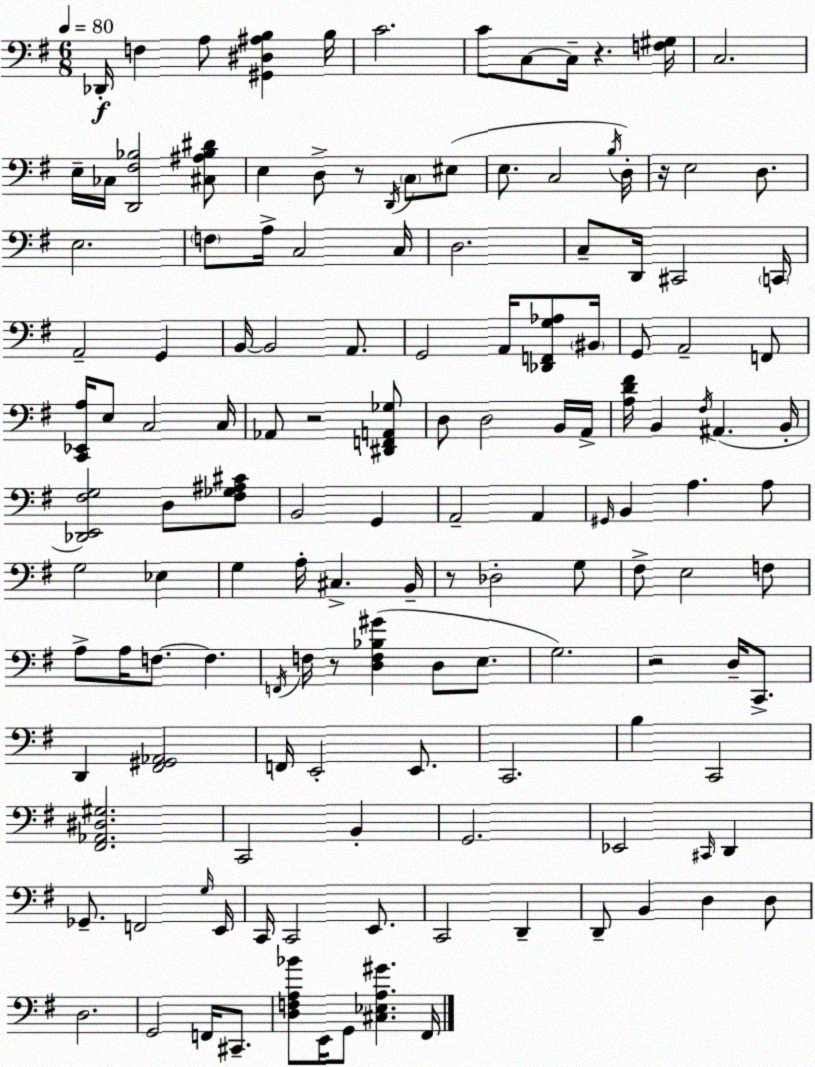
X:1
T:
M:6/8
L:1/8
Q:1/4=80
K:G clef=bass
!f!._D,,/2 =F,2 A, [^G,,^D,^A,B,]2 B,/2 | C6 | C C,- !tenuto!C,/2 z3 [=F,^G,]/2 | C,6 |
!tenuto!E,/2 _C,/2 [D,,F,_B,]4 [^C,^A,_B,^D] | E,2 !accent!D, z {/D,,/2} C, (^E, | E,3/2 C,4 {/B,/2} .D,/2) | z/2 E,4 D,3/2 |
E,6 | =F, !accent!A,/2 C,4 C,/2 | D,6 | !tenuto!C, D,,/2 ^C,,4 =C,,/2 |
!tenuto!A,,4 G,,2 | B,,/2- B,,4 A,,3/2 | G,,4 A,,/2 [_D,,=F,,G,_A,] ^B,,/2 | G,, !tenuto!A,,4 =F,, |
[C,,_E,,A,]/2 =E, C,4 C,/2 | _A,, z4 [^D,,=F,,=A,,_G,] | D, D,4 B,,/2 !accent!A,,/2 | [A,DF]/2 B,,2 {/F,/2} (^A,,3 .B,,/2 |
[_D,,E,,F,G,]4) =D, [F,_G,^A,^C] | B,,4 G,,2 | !tenuto!A,,4 A,,2 | {^G,,/2} B,,2 A,3 A, |
G,4 _E,2 | G,2 .A,/2 !accent!^C,3 !tenuto!B,,/2 | z ._D,4 G, | !accent!F, E,4 =F, |
!accent!A, A,/2 =F,3/2- =F,3 | {/=F,,/2} =F,/2 z ([D,=F,_B,^G]2 D, E,3/2 | G,6) | z4 !tenuto!D,/2 !accent!C,,3/2 |
D,,2 [F,,^G,,_A,,]4 | =F,,/2 .E,,4 E,,3/2 | C,,6 | B,2 C,,4 |
[F,,_A,,^D,^G,]6 | C,,4 .B,,2 | G,,6 | _E,,4 {^C,,/2} D,,2 |
!tenuto!_G,,3/2 =F,,4 {=G,/2} E,,/2 | C,,/2 C,,4 E,,3/2 | C,,4 !tenuto!D,,2 | !tenuto!D,, B,,2 D,2 D, |
D,6 | G,,4 =F,,/2 !tenuto!^C,,3/2 | [D,=F,A,_B] E,,/2 G,, [^C,_E,A,^G]3 ^F,,/2 |]